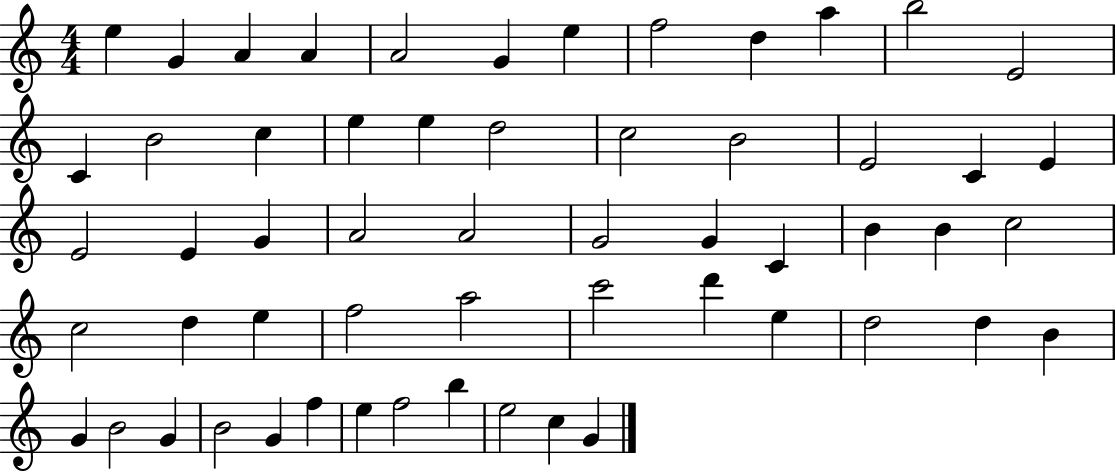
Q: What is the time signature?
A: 4/4